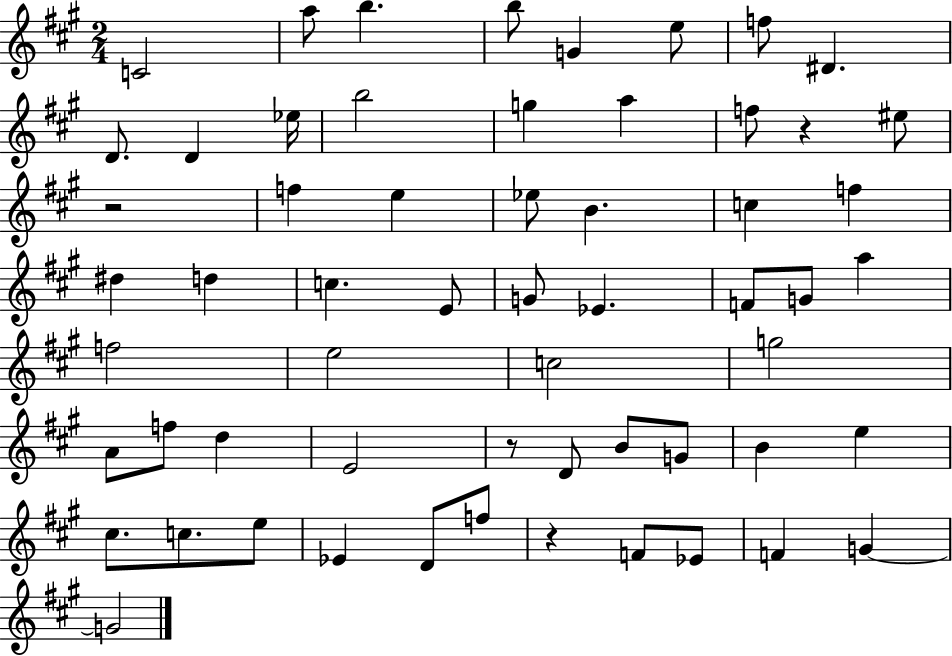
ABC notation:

X:1
T:
M:2/4
L:1/8
K:A
=C4 | a b3 | b =G2 e | =f ^D3 |
D3/2 D2 _e/2 | b4 | =g2 a2 | =f z2 ^e |
z4 | =f2 e2 | _e B3 | =c2 =f2 |
^d2 =d2 | =c3 E | =G _E3 | =F =G a2 |
=f4 | e4 | =c4 | =g4 |
A =f d2 | E4 | z D B =G | B2 e2 |
c3/2 =c3/2 e | _E2 D =f | z2 =F _E | =F2 =G2- |
=G4 |]